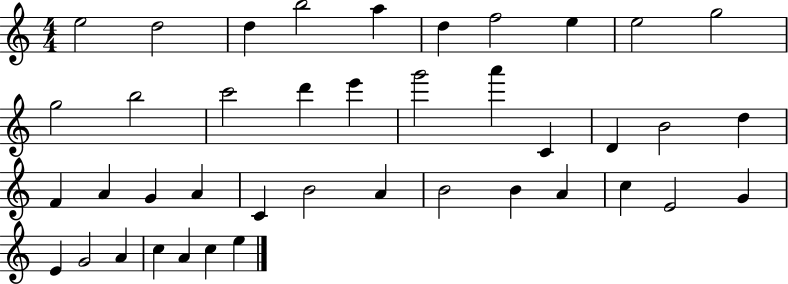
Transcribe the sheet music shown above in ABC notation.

X:1
T:
M:4/4
L:1/8
K:C
e4 d4 | d2 b4 a2 | d2 f4 e2 | e4 g4 |
g4 b4 | c'4 d'2 e'2 | g'4 a'2 C2 | D2 B4 d2 |
F2 A2 G2 A2 | C2 B4 A2 | B4 B2 A2 | c2 E4 G2 |
E2 G4 A2 | c2 A2 c2 e2 |]